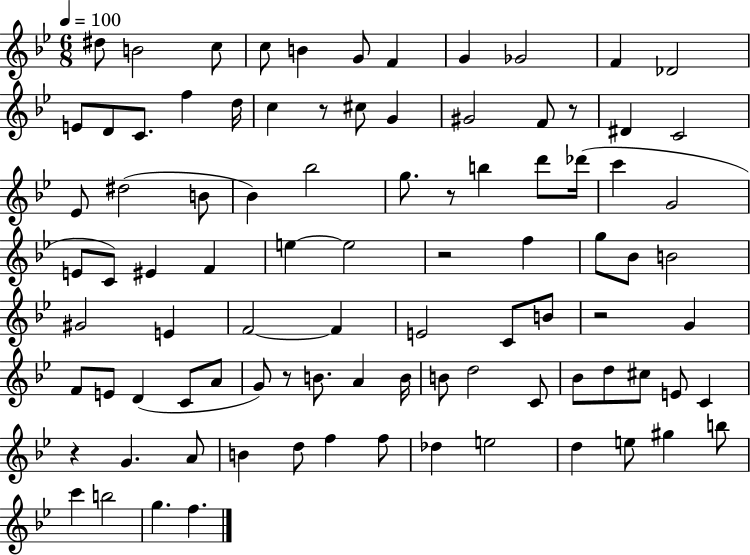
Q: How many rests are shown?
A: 7